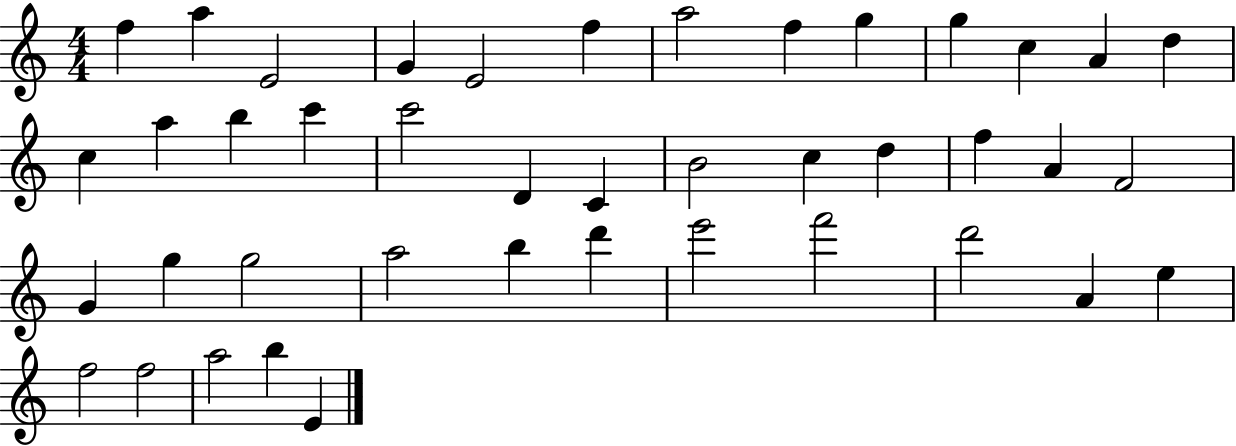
F5/q A5/q E4/h G4/q E4/h F5/q A5/h F5/q G5/q G5/q C5/q A4/q D5/q C5/q A5/q B5/q C6/q C6/h D4/q C4/q B4/h C5/q D5/q F5/q A4/q F4/h G4/q G5/q G5/h A5/h B5/q D6/q E6/h F6/h D6/h A4/q E5/q F5/h F5/h A5/h B5/q E4/q